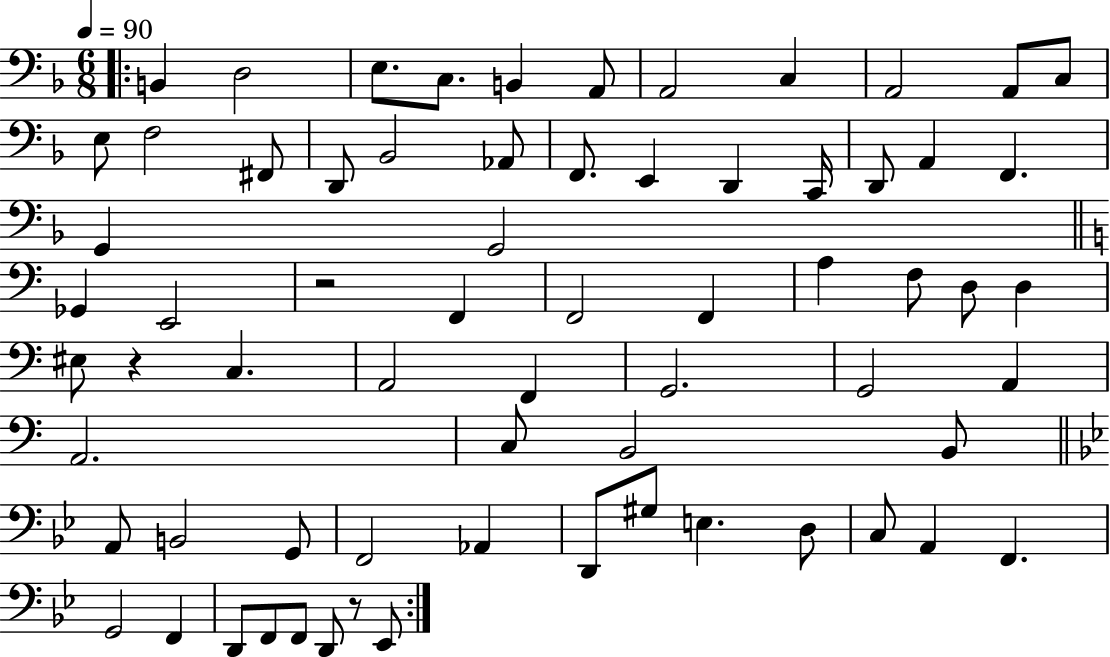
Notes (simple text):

B2/q D3/h E3/e. C3/e. B2/q A2/e A2/h C3/q A2/h A2/e C3/e E3/e F3/h F#2/e D2/e Bb2/h Ab2/e F2/e. E2/q D2/q C2/s D2/e A2/q F2/q. G2/q G2/h Gb2/q E2/h R/h F2/q F2/h F2/q A3/q F3/e D3/e D3/q E#3/e R/q C3/q. A2/h F2/q G2/h. G2/h A2/q A2/h. C3/e B2/h B2/e A2/e B2/h G2/e F2/h Ab2/q D2/e G#3/e E3/q. D3/e C3/e A2/q F2/q. G2/h F2/q D2/e F2/e F2/e D2/e R/e Eb2/e